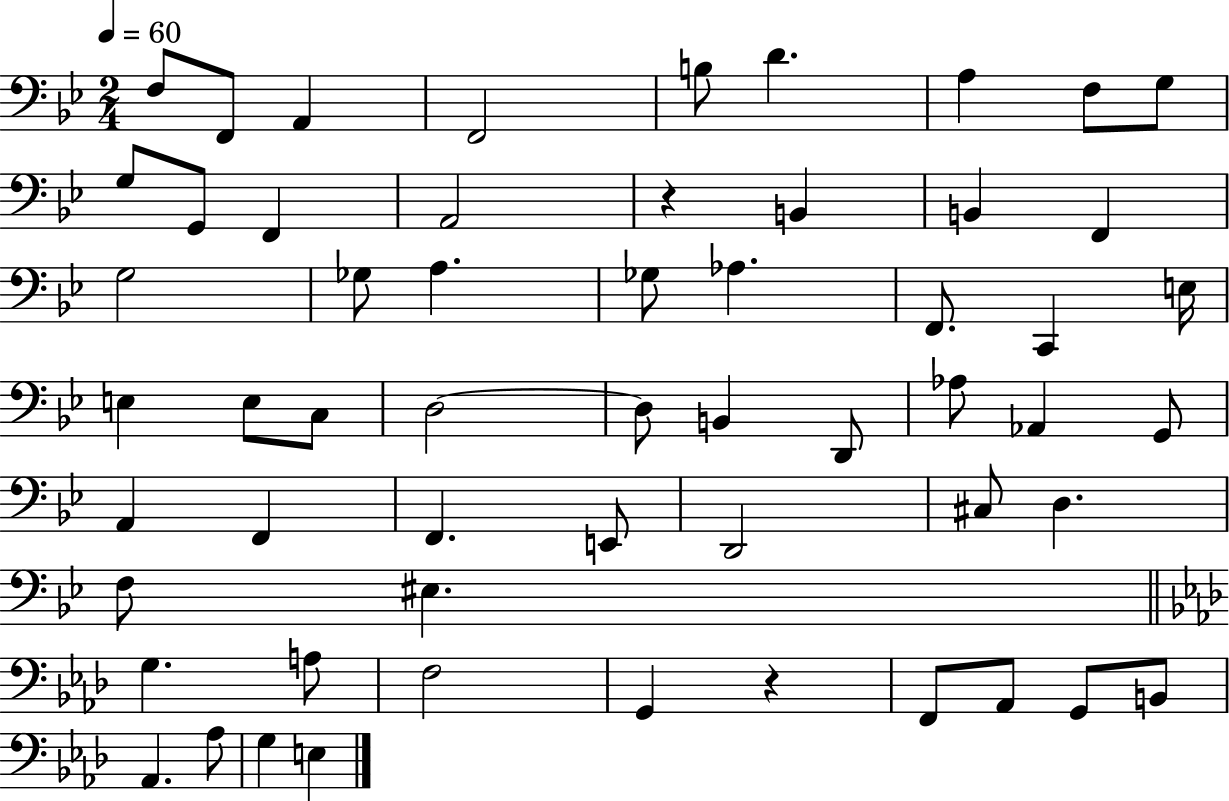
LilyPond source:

{
  \clef bass
  \numericTimeSignature
  \time 2/4
  \key bes \major
  \tempo 4 = 60
  f8 f,8 a,4 | f,2 | b8 d'4. | a4 f8 g8 | \break g8 g,8 f,4 | a,2 | r4 b,4 | b,4 f,4 | \break g2 | ges8 a4. | ges8 aes4. | f,8. c,4 e16 | \break e4 e8 c8 | d2~ | d8 b,4 d,8 | aes8 aes,4 g,8 | \break a,4 f,4 | f,4. e,8 | d,2 | cis8 d4. | \break f8 eis4. | \bar "||" \break \key aes \major g4. a8 | f2 | g,4 r4 | f,8 aes,8 g,8 b,8 | \break aes,4. aes8 | g4 e4 | \bar "|."
}